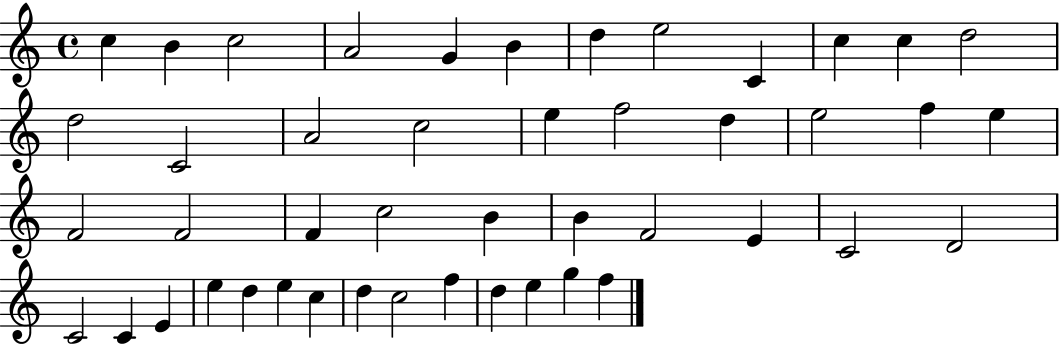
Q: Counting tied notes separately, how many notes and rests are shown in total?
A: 46